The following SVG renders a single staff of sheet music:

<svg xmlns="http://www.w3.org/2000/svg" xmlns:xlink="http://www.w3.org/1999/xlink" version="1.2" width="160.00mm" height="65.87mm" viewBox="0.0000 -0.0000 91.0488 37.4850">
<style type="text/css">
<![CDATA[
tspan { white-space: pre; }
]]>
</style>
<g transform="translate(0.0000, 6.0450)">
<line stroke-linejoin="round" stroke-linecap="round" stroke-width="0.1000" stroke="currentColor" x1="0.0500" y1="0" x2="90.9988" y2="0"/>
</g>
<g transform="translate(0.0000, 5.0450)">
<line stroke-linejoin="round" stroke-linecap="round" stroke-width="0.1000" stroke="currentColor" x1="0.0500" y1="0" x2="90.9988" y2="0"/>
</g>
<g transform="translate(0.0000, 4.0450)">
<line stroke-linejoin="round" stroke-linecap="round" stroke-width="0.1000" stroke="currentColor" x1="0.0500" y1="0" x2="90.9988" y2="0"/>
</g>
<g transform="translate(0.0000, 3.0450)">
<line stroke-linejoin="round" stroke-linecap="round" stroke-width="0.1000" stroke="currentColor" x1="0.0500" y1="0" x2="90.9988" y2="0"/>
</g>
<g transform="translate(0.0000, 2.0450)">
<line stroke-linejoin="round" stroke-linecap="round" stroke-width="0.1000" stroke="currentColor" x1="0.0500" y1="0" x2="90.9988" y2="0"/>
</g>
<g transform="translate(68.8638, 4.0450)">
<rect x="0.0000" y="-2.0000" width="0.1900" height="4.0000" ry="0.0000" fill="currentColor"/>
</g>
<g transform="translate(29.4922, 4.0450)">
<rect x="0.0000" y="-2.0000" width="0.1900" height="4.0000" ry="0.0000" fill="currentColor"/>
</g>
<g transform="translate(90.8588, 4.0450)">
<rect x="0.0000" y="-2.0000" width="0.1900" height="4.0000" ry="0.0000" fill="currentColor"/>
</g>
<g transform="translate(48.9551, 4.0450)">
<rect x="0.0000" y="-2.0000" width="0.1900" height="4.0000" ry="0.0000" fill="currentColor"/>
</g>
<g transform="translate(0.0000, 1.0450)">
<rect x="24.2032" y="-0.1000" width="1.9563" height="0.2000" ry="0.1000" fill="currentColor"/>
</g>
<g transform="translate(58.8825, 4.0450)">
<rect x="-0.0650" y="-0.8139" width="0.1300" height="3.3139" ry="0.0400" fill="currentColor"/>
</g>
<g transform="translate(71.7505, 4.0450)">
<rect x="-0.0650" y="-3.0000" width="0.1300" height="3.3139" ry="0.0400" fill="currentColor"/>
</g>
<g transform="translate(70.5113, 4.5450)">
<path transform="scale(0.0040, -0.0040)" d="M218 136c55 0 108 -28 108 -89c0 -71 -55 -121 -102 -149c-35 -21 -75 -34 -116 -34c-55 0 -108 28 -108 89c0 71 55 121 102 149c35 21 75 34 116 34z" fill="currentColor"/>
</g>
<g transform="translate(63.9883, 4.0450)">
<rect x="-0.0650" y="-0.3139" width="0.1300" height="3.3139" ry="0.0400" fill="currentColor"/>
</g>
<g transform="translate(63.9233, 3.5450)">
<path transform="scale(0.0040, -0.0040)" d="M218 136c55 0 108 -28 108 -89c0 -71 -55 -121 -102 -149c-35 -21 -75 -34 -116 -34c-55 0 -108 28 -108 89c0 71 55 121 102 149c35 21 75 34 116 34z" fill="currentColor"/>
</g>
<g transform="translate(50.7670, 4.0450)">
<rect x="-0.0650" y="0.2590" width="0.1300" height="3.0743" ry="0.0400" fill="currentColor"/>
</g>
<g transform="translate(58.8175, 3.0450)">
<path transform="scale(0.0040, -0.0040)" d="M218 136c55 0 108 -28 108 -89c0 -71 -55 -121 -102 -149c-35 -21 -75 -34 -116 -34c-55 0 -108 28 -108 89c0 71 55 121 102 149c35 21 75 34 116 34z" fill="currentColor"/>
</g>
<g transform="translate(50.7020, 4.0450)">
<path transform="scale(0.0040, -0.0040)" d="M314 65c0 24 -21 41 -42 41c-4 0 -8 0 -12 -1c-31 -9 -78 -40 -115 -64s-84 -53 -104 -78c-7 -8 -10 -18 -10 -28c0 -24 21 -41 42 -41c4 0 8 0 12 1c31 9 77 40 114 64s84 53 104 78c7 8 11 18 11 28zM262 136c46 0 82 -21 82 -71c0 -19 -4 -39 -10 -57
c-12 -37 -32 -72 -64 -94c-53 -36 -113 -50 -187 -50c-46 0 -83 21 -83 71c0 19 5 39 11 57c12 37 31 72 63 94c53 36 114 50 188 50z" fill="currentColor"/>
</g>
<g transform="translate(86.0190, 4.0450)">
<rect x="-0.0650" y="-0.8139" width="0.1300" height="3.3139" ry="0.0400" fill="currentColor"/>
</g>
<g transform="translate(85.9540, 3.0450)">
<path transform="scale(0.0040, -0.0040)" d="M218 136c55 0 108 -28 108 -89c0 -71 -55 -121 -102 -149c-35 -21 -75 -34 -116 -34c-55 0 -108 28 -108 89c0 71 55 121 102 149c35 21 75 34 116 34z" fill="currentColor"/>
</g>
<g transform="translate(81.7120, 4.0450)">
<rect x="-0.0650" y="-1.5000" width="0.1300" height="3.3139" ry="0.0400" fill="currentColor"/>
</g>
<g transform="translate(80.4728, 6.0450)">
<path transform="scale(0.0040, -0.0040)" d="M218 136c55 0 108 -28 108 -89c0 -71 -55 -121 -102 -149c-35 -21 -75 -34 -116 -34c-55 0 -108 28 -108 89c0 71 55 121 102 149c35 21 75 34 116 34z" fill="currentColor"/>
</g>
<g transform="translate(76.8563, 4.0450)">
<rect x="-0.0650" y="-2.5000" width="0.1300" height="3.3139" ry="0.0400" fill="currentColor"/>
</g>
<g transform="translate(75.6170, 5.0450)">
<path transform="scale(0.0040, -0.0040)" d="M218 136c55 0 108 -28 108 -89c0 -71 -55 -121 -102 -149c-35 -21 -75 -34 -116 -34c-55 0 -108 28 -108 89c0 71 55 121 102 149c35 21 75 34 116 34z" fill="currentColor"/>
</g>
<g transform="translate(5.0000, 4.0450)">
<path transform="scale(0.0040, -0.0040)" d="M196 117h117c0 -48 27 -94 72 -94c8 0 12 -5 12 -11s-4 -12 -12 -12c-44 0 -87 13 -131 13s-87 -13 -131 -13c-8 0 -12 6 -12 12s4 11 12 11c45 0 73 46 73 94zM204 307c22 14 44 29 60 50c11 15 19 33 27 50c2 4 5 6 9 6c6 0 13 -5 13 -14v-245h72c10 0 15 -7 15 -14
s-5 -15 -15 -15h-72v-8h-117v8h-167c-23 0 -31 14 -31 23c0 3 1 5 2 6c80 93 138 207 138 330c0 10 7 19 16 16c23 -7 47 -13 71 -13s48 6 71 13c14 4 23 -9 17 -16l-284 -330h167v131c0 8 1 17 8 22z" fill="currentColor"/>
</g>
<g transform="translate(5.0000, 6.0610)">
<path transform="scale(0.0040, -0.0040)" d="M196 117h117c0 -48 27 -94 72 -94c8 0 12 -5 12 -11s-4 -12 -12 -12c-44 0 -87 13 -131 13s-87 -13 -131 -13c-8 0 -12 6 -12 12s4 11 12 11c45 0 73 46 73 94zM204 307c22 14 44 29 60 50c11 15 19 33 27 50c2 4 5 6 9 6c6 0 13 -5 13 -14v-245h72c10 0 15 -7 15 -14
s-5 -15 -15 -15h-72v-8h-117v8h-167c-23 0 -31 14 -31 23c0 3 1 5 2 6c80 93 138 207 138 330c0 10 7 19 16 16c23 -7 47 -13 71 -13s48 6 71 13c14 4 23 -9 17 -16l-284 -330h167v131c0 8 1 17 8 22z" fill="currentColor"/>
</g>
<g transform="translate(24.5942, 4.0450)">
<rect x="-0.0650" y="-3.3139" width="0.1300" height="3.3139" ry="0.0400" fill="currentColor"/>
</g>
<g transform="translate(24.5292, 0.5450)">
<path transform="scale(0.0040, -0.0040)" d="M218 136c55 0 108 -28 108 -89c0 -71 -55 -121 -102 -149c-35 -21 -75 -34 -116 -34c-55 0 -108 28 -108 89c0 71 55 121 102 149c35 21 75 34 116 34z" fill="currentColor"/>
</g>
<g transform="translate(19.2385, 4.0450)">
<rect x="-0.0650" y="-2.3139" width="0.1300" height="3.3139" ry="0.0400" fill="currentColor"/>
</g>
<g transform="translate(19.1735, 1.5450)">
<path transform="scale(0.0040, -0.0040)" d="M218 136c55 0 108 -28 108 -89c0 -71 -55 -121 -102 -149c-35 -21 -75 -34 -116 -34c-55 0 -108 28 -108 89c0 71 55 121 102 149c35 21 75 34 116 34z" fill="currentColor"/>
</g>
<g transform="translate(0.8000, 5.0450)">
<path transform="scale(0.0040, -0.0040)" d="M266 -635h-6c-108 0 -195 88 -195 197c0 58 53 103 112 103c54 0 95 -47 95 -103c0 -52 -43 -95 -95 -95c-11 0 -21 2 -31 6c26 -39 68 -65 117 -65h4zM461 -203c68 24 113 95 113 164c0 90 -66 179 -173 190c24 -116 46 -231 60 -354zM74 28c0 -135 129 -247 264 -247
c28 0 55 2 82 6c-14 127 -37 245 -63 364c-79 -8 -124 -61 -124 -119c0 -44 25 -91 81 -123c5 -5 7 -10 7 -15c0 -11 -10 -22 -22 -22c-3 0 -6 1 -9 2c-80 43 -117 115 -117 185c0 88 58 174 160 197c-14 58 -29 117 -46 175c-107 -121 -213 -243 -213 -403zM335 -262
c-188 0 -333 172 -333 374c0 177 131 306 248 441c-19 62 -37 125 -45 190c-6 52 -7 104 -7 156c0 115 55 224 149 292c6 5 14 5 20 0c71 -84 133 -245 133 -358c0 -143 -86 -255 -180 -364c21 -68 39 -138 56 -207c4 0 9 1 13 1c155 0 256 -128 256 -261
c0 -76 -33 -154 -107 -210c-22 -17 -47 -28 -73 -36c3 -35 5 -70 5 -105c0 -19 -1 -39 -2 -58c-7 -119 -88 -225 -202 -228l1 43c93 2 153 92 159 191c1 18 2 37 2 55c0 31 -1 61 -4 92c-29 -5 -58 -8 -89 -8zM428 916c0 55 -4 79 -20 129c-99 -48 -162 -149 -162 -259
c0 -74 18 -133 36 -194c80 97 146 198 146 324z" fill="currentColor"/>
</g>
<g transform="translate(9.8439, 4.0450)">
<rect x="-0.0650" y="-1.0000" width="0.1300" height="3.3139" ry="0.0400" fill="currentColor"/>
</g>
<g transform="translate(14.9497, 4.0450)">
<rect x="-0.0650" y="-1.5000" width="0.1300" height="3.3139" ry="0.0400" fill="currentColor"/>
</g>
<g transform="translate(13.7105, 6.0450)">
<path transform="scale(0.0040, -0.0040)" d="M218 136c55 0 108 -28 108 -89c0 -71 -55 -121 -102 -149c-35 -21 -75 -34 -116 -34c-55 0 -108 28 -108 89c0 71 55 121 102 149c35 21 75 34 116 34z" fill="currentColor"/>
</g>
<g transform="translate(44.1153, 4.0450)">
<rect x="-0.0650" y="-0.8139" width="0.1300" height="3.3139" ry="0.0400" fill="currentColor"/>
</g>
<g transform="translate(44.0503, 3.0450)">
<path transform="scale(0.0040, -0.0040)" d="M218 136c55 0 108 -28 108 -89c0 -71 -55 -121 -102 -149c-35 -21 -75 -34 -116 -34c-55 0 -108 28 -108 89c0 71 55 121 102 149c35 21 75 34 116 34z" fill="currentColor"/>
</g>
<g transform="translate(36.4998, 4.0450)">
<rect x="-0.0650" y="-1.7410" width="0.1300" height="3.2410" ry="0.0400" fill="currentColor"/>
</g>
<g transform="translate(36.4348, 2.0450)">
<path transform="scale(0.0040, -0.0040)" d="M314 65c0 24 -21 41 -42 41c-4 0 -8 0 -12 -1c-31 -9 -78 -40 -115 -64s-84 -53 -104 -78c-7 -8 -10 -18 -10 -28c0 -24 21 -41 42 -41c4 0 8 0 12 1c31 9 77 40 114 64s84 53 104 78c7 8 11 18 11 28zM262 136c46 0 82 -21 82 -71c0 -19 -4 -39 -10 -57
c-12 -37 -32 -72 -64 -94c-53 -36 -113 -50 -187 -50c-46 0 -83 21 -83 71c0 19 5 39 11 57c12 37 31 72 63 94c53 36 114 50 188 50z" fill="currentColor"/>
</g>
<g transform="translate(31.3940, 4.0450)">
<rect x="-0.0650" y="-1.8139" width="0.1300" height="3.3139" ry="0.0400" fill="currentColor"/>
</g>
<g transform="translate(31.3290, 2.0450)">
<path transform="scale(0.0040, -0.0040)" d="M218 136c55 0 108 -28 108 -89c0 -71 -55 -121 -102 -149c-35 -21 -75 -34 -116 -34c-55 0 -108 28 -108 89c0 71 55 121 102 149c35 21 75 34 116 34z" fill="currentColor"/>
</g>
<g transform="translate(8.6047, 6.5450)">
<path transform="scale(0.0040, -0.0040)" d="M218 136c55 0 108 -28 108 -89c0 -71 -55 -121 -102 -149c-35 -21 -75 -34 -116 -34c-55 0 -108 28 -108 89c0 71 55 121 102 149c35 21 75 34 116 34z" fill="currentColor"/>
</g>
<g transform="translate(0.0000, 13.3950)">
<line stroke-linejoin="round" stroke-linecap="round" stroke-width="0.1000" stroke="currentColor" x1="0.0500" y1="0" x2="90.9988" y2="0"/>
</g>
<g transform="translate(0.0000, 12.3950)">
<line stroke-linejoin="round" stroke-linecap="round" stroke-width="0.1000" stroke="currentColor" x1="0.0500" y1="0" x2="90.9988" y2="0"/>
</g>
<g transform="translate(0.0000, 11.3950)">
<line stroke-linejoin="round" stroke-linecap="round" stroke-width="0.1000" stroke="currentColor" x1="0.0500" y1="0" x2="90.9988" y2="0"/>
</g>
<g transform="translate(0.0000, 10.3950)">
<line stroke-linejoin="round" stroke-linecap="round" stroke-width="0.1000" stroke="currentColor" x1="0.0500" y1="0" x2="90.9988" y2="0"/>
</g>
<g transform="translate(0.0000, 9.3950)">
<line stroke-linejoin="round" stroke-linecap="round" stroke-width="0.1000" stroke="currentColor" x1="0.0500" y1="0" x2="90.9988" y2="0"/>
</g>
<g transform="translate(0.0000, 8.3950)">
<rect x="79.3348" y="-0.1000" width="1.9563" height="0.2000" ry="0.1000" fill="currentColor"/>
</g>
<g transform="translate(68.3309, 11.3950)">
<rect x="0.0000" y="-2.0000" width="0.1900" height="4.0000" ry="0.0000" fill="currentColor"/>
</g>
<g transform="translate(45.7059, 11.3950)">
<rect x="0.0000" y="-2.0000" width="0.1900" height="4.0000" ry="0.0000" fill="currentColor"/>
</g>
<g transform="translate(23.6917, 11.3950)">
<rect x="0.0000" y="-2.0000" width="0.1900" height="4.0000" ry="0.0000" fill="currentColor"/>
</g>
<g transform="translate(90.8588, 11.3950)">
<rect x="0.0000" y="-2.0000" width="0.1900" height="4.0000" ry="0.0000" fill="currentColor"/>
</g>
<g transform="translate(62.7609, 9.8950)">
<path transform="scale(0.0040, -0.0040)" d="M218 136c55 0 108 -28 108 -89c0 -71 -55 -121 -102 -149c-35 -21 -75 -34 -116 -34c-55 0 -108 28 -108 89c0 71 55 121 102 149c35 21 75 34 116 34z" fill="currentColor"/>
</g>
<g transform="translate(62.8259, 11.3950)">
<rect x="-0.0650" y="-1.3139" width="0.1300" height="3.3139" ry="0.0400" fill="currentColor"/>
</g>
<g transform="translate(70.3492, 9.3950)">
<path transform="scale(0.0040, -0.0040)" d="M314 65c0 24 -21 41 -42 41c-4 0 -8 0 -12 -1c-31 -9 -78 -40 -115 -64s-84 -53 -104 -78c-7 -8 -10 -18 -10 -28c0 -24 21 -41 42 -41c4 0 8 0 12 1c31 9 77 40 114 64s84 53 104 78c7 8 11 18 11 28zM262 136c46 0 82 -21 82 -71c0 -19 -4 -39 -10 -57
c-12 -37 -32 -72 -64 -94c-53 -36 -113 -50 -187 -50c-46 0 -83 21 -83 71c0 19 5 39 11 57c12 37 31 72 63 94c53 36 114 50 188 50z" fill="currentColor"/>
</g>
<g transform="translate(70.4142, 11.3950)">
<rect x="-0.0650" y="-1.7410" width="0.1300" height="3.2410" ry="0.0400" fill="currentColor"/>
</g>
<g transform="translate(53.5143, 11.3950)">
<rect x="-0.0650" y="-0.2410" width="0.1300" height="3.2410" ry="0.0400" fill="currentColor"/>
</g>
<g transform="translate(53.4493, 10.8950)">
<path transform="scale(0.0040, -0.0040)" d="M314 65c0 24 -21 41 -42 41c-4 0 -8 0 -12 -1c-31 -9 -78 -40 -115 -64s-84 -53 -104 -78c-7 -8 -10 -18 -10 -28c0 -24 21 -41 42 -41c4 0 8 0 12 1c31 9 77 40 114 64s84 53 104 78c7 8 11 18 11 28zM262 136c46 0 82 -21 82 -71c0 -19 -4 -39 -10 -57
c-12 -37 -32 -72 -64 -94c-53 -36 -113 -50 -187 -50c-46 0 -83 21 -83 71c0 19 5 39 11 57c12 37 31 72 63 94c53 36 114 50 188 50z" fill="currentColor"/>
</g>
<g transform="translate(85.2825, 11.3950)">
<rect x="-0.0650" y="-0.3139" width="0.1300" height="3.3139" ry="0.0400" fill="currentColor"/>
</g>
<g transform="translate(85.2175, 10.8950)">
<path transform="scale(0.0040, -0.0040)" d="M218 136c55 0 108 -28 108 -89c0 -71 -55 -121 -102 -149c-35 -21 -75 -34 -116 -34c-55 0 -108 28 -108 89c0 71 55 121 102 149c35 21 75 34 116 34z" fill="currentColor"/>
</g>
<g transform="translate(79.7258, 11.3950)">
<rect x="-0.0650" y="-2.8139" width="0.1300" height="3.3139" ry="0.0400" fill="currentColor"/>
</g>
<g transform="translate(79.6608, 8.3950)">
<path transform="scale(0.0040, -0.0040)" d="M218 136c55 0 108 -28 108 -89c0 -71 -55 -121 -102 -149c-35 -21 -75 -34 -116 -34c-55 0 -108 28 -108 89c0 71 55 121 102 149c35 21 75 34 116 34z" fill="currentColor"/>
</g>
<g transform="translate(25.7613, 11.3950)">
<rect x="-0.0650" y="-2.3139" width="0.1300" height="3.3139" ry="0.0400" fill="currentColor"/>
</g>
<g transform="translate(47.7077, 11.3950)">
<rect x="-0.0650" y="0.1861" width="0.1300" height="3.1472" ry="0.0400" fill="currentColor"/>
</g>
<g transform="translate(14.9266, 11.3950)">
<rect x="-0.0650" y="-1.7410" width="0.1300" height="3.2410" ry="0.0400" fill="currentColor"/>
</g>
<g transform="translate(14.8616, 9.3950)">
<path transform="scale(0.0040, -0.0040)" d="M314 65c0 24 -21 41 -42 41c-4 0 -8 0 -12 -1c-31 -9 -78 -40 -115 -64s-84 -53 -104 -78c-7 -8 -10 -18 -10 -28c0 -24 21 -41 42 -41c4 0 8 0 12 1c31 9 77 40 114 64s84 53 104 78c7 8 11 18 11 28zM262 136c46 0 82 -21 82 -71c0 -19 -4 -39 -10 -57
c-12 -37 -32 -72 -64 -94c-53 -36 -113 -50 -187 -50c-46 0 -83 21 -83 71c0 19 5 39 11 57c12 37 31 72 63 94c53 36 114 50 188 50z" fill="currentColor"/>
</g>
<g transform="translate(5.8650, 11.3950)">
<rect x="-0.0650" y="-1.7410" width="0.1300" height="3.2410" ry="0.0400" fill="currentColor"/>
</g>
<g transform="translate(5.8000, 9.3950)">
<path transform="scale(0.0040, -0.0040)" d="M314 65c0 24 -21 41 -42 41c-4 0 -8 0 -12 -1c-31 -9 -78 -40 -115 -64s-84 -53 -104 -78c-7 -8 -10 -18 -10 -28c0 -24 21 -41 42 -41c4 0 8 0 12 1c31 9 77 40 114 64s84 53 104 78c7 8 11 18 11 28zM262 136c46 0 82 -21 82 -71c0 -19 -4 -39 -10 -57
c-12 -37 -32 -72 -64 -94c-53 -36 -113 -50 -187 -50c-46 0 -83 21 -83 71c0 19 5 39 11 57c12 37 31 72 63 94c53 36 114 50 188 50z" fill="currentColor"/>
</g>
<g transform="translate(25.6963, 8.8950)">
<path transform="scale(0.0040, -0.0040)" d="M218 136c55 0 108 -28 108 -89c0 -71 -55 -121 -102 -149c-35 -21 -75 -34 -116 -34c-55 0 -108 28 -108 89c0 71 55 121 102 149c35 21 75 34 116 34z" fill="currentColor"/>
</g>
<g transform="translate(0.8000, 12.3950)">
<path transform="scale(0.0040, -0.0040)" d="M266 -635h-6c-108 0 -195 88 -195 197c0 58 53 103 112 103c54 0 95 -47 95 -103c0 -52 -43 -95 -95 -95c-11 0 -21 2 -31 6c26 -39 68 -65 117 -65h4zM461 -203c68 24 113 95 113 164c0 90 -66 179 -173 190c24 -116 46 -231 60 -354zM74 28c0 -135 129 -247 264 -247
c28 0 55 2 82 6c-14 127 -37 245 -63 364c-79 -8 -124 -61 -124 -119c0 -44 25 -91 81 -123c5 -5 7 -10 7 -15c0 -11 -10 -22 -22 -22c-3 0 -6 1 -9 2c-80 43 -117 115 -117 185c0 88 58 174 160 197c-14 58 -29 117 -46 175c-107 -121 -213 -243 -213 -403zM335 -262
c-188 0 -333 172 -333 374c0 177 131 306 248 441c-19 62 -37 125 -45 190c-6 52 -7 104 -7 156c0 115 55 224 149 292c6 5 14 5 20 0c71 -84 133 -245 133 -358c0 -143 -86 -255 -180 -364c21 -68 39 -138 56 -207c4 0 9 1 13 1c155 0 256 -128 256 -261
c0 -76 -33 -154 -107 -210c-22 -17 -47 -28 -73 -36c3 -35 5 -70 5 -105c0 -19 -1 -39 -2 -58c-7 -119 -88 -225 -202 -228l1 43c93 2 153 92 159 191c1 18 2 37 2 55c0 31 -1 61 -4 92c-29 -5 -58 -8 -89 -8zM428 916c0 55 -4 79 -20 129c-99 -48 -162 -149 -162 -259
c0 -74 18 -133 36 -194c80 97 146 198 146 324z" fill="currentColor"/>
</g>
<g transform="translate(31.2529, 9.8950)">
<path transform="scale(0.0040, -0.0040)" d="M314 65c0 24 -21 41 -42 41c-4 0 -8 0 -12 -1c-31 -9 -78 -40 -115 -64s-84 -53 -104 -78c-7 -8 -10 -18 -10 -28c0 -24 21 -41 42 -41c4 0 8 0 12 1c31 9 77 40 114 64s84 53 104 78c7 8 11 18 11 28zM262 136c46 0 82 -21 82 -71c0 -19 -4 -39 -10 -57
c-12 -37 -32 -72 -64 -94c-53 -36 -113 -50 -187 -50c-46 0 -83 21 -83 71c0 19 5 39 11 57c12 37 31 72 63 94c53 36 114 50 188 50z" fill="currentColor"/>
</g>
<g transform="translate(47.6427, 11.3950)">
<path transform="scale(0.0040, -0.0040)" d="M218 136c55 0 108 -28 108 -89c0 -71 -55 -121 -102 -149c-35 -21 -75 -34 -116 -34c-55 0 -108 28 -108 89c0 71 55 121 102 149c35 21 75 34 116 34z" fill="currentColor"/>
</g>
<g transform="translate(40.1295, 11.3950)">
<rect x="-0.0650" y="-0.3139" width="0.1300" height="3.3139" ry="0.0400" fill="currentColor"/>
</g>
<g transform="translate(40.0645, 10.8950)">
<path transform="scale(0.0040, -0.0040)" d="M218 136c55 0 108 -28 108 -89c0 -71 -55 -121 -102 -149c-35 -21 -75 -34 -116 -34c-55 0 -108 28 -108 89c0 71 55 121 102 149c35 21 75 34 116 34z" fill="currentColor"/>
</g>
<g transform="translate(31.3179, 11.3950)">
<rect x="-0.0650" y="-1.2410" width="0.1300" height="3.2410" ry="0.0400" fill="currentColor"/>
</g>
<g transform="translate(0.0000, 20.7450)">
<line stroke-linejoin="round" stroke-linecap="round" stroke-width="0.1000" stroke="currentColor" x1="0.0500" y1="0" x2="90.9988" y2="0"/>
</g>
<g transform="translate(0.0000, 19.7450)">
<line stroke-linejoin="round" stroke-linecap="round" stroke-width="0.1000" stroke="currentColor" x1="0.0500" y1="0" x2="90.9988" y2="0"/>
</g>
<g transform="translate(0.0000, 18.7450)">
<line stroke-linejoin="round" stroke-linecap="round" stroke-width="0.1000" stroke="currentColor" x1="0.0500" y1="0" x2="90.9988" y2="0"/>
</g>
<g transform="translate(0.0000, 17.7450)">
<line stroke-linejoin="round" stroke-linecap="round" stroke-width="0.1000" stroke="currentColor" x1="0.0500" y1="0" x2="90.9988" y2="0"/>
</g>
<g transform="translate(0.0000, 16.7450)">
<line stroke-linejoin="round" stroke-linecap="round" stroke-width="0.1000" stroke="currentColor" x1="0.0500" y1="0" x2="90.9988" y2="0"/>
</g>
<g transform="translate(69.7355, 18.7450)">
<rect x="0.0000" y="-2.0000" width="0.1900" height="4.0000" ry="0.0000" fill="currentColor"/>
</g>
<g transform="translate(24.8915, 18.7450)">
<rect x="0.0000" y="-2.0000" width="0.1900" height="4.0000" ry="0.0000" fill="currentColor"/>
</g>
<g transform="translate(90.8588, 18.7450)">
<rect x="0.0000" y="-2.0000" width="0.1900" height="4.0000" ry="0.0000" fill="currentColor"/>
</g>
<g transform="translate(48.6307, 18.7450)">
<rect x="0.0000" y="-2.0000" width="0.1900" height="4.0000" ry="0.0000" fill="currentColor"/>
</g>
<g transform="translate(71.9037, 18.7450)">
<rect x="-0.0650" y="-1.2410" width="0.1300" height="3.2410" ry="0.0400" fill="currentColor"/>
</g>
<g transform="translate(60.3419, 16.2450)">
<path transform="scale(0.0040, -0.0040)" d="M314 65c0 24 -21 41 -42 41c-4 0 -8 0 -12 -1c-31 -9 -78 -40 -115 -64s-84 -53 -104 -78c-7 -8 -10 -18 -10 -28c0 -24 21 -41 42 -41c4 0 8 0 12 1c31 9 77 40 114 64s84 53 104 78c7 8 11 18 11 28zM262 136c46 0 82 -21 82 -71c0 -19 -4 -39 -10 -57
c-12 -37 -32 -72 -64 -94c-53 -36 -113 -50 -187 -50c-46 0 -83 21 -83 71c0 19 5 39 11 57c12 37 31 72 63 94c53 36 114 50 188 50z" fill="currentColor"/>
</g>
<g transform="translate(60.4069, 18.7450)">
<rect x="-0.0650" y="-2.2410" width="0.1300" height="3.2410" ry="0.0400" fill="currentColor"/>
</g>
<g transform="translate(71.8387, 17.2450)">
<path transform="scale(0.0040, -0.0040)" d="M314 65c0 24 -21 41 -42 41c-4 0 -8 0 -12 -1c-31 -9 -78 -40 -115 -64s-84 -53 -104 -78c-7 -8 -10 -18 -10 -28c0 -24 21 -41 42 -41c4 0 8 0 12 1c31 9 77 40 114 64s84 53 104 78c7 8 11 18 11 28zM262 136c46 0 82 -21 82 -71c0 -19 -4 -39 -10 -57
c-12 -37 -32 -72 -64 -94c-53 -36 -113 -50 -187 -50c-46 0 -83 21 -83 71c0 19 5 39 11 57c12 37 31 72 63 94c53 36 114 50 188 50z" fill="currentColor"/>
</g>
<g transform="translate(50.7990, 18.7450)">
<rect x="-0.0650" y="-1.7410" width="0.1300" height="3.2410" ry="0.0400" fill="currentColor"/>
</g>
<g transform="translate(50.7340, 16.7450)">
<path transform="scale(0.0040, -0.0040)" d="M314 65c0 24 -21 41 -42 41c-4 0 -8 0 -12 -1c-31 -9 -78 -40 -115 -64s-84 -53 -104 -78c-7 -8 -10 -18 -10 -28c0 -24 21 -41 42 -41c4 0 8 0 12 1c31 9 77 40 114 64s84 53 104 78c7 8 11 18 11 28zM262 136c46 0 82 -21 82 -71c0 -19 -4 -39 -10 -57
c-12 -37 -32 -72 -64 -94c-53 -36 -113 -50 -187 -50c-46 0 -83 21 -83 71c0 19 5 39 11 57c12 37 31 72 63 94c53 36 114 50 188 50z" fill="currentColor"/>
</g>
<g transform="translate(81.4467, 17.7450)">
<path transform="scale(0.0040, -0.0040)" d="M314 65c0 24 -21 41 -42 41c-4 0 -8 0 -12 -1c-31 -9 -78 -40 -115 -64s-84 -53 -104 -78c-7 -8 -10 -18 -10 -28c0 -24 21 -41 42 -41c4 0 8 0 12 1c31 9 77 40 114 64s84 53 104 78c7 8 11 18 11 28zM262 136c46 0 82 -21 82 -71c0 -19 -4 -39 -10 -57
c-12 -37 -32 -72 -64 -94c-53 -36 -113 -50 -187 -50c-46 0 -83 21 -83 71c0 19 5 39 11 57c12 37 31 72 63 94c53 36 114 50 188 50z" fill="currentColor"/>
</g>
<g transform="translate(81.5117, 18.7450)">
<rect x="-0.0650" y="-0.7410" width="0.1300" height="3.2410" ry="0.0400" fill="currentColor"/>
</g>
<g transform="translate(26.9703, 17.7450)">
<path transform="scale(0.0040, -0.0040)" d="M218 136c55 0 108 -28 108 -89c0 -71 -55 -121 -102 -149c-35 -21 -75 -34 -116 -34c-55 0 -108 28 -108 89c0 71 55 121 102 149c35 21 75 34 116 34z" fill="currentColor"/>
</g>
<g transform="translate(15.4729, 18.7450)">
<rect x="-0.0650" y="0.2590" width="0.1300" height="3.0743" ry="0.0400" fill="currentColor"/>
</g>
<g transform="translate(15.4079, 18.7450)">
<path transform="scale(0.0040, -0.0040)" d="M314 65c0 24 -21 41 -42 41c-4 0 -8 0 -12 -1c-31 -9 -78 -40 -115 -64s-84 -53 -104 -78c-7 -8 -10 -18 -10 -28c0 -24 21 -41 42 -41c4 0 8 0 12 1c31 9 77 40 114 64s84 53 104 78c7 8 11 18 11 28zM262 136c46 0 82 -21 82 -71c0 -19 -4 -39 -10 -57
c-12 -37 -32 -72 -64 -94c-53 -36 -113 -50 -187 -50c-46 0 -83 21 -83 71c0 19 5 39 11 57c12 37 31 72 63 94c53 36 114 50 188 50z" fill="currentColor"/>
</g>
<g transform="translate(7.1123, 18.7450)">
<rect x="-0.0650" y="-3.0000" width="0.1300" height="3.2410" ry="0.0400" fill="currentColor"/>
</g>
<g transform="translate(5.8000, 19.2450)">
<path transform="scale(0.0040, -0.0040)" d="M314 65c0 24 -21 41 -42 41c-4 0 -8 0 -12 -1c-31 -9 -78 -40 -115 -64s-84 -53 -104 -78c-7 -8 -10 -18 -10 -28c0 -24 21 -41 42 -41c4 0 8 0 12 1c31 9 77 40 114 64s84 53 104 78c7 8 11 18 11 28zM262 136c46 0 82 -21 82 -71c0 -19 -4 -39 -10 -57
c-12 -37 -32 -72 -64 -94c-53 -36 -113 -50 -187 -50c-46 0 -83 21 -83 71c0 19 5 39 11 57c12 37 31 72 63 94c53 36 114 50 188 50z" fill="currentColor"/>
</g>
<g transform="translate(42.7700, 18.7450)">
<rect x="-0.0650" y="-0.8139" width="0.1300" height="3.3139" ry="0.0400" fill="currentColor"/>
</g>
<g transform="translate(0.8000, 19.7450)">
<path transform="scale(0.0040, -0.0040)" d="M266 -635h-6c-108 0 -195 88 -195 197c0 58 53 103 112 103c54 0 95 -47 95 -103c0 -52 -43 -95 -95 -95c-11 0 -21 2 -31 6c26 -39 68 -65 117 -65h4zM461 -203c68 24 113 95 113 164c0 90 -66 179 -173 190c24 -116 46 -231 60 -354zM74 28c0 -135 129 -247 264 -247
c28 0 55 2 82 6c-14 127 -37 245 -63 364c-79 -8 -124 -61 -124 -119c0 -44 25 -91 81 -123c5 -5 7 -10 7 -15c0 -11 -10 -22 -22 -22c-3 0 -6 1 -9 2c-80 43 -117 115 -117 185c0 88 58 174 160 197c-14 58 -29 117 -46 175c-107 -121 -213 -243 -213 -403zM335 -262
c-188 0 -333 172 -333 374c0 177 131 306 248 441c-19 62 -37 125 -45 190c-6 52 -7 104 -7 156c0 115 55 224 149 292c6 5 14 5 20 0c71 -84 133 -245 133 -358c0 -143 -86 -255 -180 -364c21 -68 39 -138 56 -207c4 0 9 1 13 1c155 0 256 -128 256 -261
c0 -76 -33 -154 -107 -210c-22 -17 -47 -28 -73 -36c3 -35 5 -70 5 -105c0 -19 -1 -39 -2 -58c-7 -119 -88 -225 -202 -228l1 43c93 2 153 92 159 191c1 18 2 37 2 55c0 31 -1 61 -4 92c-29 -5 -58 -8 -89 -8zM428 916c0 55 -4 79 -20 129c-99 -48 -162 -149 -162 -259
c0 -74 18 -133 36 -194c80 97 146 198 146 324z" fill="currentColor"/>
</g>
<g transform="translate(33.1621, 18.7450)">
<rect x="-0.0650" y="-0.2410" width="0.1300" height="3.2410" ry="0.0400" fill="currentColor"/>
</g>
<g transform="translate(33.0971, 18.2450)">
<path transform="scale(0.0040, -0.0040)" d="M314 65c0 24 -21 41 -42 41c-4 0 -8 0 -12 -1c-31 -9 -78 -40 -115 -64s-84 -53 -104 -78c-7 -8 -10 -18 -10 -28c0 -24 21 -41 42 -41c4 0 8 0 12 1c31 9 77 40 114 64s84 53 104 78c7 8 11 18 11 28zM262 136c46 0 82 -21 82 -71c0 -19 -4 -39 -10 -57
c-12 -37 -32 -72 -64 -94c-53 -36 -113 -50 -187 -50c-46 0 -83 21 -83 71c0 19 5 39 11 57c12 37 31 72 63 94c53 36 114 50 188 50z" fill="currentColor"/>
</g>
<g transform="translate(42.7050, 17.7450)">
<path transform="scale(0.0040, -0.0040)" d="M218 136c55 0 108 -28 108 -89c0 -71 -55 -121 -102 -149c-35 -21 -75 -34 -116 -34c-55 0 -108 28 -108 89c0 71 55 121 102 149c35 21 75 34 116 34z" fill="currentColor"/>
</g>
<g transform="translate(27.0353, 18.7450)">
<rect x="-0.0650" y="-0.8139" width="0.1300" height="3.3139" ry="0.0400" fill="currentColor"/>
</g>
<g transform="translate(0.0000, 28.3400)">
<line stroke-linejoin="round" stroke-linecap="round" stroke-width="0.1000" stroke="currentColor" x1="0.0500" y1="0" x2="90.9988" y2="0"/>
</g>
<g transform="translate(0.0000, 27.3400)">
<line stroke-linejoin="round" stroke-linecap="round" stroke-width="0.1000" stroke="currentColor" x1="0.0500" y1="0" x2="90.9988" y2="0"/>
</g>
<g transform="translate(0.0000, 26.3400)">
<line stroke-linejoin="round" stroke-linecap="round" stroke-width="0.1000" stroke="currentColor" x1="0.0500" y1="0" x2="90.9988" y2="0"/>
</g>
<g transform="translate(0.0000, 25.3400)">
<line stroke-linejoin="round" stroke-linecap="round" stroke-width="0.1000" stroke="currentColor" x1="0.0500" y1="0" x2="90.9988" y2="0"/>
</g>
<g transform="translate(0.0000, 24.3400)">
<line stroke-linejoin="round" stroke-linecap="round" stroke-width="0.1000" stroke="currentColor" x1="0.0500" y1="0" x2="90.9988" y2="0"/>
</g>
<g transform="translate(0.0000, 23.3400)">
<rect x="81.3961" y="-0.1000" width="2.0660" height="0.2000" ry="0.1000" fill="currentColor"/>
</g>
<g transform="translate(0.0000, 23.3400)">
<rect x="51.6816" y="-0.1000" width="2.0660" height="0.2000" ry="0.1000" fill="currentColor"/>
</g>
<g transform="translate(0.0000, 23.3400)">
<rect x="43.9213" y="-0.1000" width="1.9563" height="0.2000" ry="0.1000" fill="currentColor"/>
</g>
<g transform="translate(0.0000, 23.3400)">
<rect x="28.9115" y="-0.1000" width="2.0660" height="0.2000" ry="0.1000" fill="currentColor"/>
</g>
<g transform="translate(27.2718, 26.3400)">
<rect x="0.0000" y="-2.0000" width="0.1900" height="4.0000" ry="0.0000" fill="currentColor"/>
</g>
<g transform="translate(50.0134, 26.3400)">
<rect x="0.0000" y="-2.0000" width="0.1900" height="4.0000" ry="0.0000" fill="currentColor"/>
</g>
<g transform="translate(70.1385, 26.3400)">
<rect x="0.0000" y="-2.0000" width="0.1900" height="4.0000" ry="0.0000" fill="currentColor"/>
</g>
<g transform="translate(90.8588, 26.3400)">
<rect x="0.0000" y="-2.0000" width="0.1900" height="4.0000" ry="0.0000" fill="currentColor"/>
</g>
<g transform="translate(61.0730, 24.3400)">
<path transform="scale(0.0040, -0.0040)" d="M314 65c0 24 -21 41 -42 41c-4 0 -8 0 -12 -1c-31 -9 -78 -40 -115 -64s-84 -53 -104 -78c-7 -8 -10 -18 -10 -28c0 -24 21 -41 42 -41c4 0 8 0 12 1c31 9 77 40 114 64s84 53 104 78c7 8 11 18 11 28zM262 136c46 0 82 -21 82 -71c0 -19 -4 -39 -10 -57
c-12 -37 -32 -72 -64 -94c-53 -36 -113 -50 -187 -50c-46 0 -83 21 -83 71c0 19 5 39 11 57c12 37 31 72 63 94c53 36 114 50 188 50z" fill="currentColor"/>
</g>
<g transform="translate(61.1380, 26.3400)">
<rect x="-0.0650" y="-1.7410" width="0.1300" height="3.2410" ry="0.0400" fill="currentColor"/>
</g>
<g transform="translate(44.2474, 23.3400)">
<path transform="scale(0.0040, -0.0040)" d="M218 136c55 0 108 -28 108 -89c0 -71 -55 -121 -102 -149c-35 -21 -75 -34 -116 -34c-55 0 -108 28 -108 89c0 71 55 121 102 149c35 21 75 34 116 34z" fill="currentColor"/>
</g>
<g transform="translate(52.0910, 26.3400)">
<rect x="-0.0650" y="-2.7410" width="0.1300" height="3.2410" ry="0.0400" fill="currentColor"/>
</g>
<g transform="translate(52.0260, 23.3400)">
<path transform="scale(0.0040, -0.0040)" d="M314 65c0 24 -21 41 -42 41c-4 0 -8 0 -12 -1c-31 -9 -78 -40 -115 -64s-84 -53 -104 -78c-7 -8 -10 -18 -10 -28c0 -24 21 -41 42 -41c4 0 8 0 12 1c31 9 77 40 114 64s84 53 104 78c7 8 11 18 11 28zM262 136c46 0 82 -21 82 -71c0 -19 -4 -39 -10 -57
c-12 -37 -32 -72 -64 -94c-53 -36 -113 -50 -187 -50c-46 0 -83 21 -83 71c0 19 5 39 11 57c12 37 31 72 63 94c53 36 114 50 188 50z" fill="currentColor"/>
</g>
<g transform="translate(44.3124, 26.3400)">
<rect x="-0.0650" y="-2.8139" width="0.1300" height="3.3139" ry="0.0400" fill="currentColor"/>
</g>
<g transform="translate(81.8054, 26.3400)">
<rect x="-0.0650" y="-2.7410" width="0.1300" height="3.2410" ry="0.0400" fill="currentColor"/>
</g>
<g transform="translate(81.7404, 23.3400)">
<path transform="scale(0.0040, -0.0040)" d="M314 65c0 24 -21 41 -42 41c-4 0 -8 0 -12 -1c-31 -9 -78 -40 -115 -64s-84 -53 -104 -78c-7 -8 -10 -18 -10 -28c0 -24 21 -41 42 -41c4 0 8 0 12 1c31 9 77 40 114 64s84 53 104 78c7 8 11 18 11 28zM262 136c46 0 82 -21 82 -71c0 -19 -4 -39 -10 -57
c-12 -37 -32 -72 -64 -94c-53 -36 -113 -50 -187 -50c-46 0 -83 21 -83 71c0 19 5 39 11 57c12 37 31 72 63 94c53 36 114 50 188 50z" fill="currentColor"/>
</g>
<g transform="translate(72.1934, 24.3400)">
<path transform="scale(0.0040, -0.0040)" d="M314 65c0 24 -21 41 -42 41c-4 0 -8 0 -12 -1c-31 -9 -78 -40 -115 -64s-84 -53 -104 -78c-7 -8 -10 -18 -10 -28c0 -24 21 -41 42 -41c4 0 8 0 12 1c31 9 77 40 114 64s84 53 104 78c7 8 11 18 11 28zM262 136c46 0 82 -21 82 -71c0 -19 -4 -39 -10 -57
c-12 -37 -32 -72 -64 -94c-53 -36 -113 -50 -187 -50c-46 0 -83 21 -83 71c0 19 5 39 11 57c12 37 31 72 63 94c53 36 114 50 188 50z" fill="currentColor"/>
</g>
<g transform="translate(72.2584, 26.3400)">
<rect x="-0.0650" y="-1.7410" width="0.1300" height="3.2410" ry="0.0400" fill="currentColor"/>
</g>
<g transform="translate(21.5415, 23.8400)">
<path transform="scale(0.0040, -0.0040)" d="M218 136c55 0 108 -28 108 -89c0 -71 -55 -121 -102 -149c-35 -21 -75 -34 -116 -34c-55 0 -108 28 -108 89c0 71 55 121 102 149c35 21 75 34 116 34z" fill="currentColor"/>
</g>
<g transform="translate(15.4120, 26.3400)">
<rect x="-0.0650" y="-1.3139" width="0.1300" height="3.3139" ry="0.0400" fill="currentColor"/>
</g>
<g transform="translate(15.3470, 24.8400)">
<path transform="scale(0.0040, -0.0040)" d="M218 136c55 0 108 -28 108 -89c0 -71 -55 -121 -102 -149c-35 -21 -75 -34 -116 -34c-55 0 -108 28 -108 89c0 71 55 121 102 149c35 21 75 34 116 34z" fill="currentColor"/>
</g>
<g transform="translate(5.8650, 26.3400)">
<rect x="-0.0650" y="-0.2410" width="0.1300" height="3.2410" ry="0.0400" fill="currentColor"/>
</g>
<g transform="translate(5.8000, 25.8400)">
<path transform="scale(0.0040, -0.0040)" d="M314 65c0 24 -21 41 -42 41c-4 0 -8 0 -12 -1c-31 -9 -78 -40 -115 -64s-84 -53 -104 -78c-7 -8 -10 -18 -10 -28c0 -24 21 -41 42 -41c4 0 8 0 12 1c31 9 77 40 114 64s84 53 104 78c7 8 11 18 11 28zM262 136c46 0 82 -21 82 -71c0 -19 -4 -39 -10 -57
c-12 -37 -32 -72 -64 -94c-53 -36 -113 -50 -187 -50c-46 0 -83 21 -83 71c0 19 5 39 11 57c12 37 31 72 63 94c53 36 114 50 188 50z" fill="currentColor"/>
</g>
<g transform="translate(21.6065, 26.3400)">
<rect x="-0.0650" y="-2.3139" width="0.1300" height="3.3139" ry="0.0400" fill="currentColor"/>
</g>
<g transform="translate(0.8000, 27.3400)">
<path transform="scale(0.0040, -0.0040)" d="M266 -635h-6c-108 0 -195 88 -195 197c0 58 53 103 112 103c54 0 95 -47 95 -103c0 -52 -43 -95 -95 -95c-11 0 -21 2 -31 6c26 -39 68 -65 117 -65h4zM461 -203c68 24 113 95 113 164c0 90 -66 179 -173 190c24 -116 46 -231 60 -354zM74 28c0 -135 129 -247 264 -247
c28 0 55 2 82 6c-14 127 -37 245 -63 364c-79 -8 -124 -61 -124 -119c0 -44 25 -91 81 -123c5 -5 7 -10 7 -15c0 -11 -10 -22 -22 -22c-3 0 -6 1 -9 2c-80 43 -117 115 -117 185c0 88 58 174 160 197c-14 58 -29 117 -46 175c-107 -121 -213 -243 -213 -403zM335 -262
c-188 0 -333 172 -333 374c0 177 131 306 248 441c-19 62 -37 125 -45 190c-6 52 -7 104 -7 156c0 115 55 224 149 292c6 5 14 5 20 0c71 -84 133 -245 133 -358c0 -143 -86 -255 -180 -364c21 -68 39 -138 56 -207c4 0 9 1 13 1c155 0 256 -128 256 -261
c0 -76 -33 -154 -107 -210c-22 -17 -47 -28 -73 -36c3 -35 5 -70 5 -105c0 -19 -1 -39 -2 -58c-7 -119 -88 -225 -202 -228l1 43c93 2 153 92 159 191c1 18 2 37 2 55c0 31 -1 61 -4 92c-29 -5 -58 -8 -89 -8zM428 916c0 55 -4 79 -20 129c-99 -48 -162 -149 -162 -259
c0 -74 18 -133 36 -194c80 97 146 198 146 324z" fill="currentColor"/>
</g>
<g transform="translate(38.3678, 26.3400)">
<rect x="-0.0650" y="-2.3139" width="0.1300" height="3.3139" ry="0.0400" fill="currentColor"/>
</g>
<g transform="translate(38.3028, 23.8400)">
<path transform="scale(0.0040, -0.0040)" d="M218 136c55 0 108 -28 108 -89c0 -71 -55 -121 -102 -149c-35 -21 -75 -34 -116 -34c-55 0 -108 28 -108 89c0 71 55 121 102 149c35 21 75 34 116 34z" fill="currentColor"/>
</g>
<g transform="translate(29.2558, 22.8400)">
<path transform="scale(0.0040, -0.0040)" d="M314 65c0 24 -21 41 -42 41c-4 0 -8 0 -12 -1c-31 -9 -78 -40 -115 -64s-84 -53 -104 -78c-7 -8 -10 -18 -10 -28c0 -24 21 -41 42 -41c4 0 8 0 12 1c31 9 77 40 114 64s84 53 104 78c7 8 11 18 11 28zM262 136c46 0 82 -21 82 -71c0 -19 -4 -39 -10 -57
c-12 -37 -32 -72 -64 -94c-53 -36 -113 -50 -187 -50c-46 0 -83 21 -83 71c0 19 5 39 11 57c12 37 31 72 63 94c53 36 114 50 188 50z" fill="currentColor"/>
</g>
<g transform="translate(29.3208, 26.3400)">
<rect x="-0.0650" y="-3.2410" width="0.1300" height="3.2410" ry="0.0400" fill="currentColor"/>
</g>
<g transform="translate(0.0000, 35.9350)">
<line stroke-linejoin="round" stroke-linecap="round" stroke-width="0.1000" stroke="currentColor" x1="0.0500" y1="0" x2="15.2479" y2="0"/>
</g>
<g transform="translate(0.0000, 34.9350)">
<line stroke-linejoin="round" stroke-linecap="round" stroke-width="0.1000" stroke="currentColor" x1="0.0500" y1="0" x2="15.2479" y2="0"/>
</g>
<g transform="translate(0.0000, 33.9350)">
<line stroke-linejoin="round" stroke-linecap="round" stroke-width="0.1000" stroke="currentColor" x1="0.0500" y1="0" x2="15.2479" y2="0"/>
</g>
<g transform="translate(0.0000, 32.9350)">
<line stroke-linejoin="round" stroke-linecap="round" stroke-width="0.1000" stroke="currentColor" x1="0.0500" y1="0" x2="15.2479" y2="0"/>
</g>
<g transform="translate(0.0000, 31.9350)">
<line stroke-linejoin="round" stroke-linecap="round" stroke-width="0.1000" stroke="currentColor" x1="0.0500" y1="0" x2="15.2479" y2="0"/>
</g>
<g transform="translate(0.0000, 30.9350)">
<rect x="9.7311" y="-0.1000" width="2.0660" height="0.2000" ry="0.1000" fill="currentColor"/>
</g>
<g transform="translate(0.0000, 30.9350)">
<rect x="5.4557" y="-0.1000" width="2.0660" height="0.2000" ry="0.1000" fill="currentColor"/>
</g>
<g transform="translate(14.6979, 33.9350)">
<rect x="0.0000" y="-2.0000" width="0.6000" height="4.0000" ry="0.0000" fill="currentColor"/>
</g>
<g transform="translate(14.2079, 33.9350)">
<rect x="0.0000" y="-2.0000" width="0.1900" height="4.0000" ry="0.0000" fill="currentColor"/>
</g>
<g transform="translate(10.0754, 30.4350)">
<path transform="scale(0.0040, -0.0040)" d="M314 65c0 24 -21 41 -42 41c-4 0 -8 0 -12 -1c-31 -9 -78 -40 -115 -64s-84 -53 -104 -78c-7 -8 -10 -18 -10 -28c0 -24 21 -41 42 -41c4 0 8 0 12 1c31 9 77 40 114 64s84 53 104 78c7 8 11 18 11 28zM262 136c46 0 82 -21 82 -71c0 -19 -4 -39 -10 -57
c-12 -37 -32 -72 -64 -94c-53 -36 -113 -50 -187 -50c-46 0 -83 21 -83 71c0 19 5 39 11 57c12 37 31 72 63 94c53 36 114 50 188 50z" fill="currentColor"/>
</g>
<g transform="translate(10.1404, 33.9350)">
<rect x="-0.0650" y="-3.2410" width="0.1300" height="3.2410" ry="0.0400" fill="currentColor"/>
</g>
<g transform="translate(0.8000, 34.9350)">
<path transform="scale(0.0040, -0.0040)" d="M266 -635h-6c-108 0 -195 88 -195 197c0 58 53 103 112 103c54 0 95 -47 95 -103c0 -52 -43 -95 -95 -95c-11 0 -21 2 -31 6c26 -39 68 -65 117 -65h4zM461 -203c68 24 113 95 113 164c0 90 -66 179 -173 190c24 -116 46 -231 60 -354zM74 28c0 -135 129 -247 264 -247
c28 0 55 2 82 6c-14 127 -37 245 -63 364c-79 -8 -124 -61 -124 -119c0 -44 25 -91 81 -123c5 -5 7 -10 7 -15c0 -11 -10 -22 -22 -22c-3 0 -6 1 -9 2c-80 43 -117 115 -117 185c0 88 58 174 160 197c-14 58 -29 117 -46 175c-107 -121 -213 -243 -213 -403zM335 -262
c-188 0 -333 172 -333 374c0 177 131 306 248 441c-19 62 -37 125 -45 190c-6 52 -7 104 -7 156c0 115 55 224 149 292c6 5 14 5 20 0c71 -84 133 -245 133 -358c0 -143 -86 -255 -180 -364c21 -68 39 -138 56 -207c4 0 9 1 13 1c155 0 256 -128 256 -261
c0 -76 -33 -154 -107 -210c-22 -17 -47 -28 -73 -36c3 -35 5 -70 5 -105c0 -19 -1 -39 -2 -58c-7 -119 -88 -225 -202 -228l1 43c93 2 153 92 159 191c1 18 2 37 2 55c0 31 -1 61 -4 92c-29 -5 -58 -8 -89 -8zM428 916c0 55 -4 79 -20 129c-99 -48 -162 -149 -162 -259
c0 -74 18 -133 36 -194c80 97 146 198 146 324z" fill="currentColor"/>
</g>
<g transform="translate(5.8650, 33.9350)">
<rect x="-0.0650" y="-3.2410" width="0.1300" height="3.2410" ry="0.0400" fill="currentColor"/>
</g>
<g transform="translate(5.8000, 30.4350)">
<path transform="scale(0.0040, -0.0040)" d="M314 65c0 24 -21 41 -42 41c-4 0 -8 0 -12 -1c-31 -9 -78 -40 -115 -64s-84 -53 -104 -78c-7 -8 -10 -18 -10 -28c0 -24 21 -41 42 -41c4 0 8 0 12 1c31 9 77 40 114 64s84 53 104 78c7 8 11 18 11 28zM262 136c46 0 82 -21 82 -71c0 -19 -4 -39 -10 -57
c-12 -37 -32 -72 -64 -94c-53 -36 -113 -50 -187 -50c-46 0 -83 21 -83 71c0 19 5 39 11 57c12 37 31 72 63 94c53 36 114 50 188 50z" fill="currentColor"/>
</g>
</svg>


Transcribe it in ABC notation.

X:1
T:
M:4/4
L:1/8
K:C
D2 E2 g2 b2 | f2 f4 d2 | B4 d2 c2 | A2 G2 E2 d2 |
f4 f4 | g2 e4 c2 | B2 c4 e2 | f4 a2 c2 |
A4 B4 | d2 c4 d2 | f4 g4 | e4 d4 |
c4 e2 g2 | b4 g2 a2 | a4 f4 | f4 a4 |
b4 b4 |]